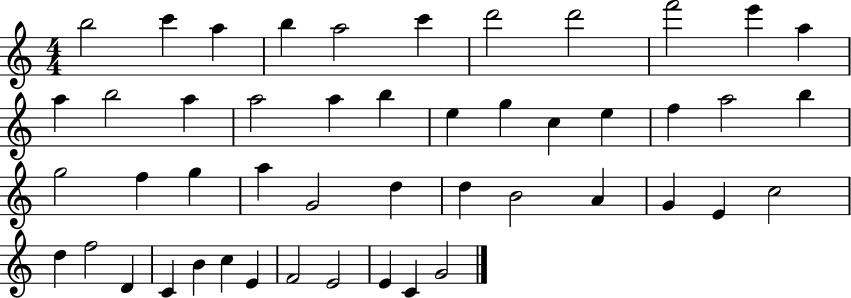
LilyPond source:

{
  \clef treble
  \numericTimeSignature
  \time 4/4
  \key c \major
  b''2 c'''4 a''4 | b''4 a''2 c'''4 | d'''2 d'''2 | f'''2 e'''4 a''4 | \break a''4 b''2 a''4 | a''2 a''4 b''4 | e''4 g''4 c''4 e''4 | f''4 a''2 b''4 | \break g''2 f''4 g''4 | a''4 g'2 d''4 | d''4 b'2 a'4 | g'4 e'4 c''2 | \break d''4 f''2 d'4 | c'4 b'4 c''4 e'4 | f'2 e'2 | e'4 c'4 g'2 | \break \bar "|."
}